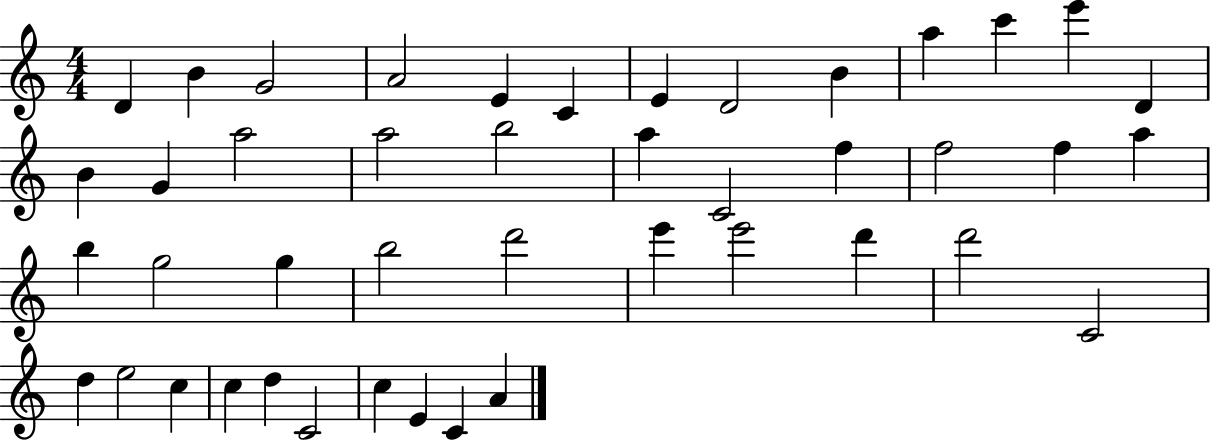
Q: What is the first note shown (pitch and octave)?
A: D4